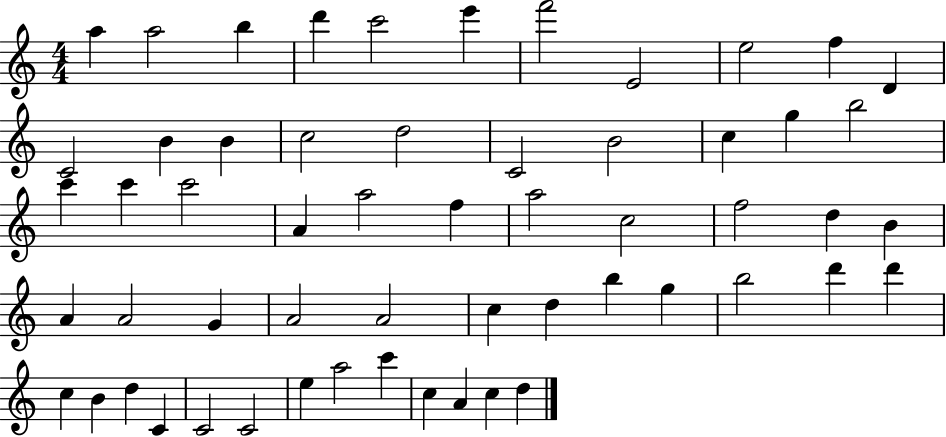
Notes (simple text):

A5/q A5/h B5/q D6/q C6/h E6/q F6/h E4/h E5/h F5/q D4/q C4/h B4/q B4/q C5/h D5/h C4/h B4/h C5/q G5/q B5/h C6/q C6/q C6/h A4/q A5/h F5/q A5/h C5/h F5/h D5/q B4/q A4/q A4/h G4/q A4/h A4/h C5/q D5/q B5/q G5/q B5/h D6/q D6/q C5/q B4/q D5/q C4/q C4/h C4/h E5/q A5/h C6/q C5/q A4/q C5/q D5/q